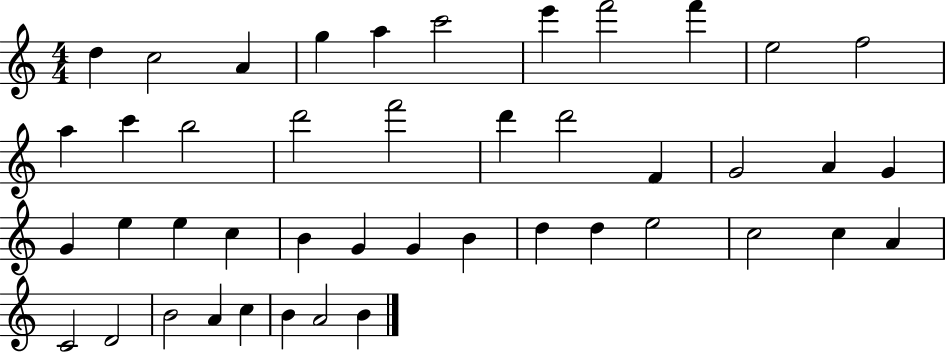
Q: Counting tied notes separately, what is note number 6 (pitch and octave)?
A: C6